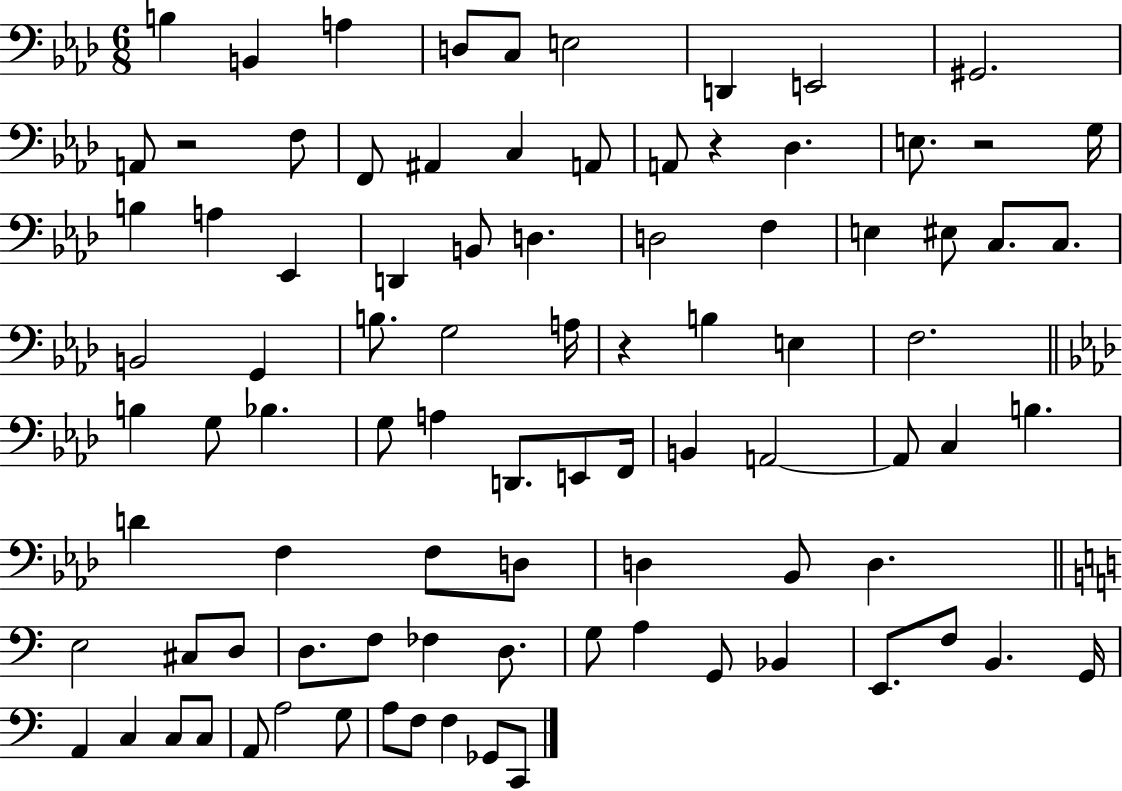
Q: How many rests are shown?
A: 4